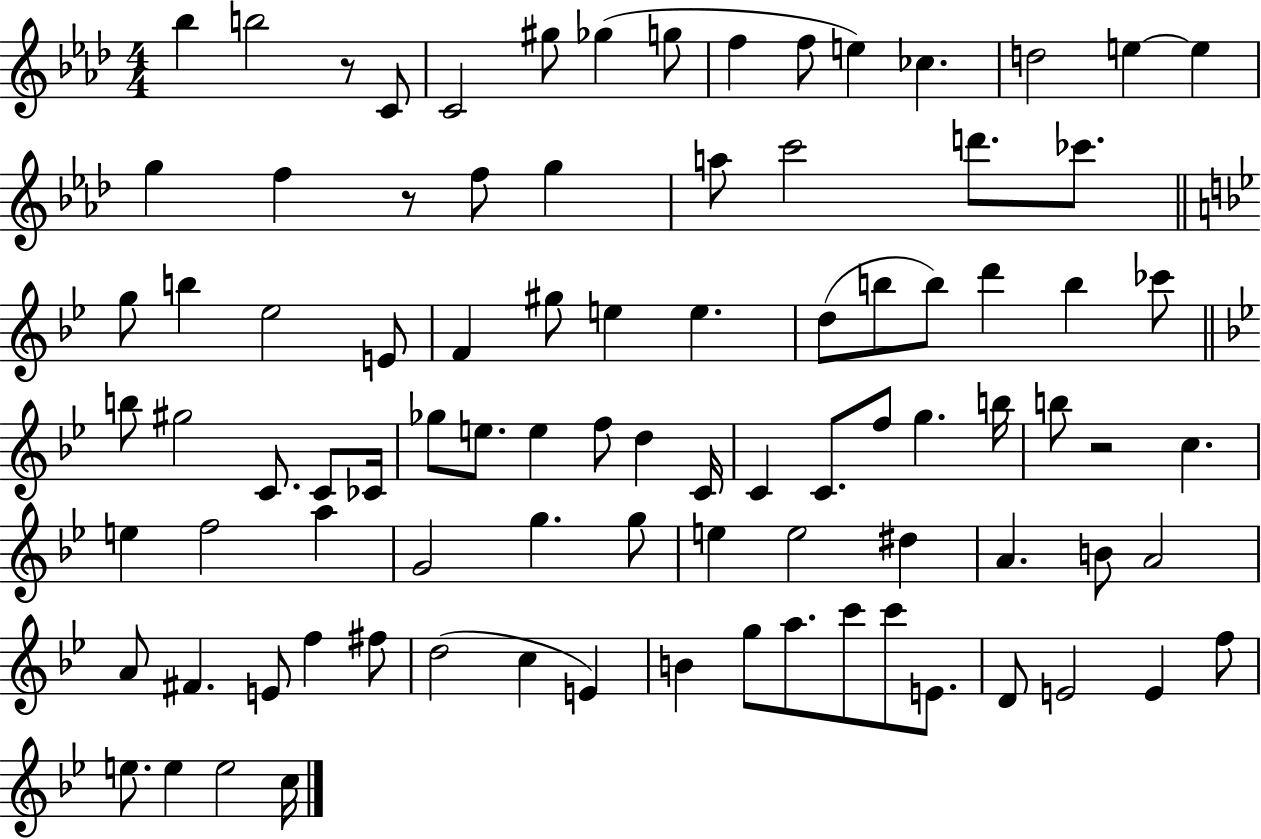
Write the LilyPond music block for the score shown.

{
  \clef treble
  \numericTimeSignature
  \time 4/4
  \key aes \major
  bes''4 b''2 r8 c'8 | c'2 gis''8 ges''4( g''8 | f''4 f''8 e''4) ces''4. | d''2 e''4~ e''4 | \break g''4 f''4 r8 f''8 g''4 | a''8 c'''2 d'''8. ces'''8. | \bar "||" \break \key bes \major g''8 b''4 ees''2 e'8 | f'4 gis''8 e''4 e''4. | d''8( b''8 b''8) d'''4 b''4 ces'''8 | \bar "||" \break \key g \minor b''8 gis''2 c'8. c'8 ces'16 | ges''8 e''8. e''4 f''8 d''4 c'16 | c'4 c'8. f''8 g''4. b''16 | b''8 r2 c''4. | \break e''4 f''2 a''4 | g'2 g''4. g''8 | e''4 e''2 dis''4 | a'4. b'8 a'2 | \break a'8 fis'4. e'8 f''4 fis''8 | d''2( c''4 e'4) | b'4 g''8 a''8. c'''8 c'''8 e'8. | d'8 e'2 e'4 f''8 | \break e''8. e''4 e''2 c''16 | \bar "|."
}